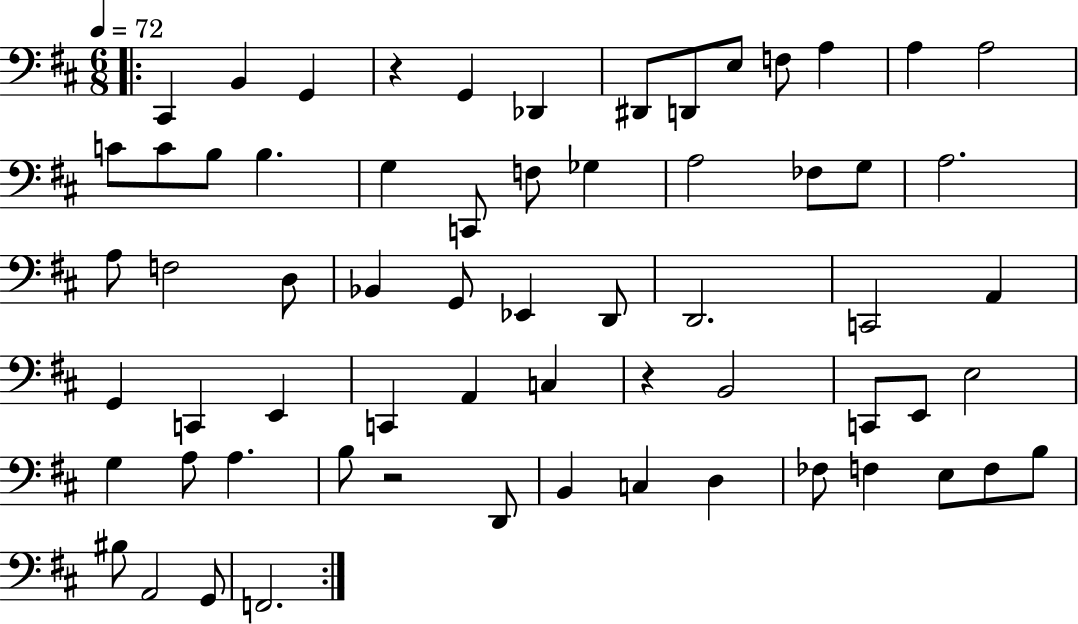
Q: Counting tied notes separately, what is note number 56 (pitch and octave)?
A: F3